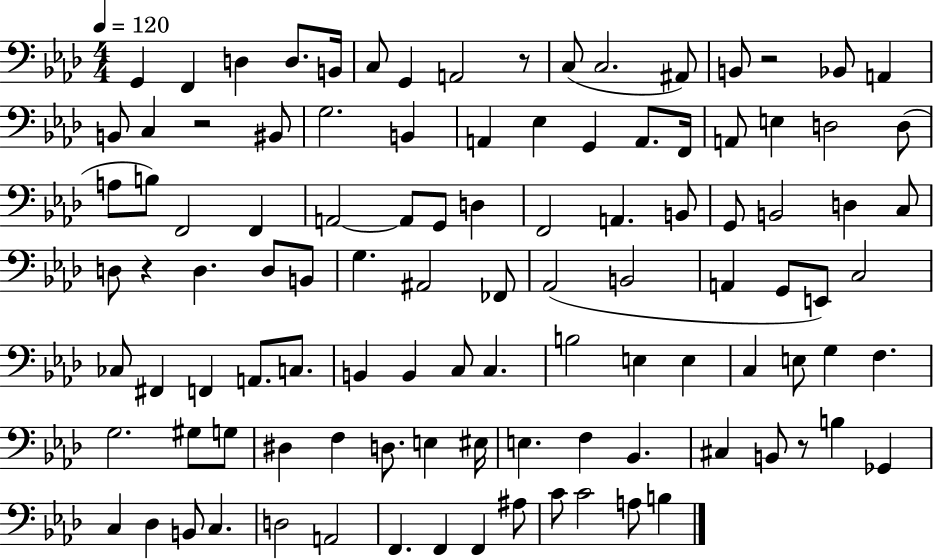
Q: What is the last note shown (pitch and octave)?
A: B3